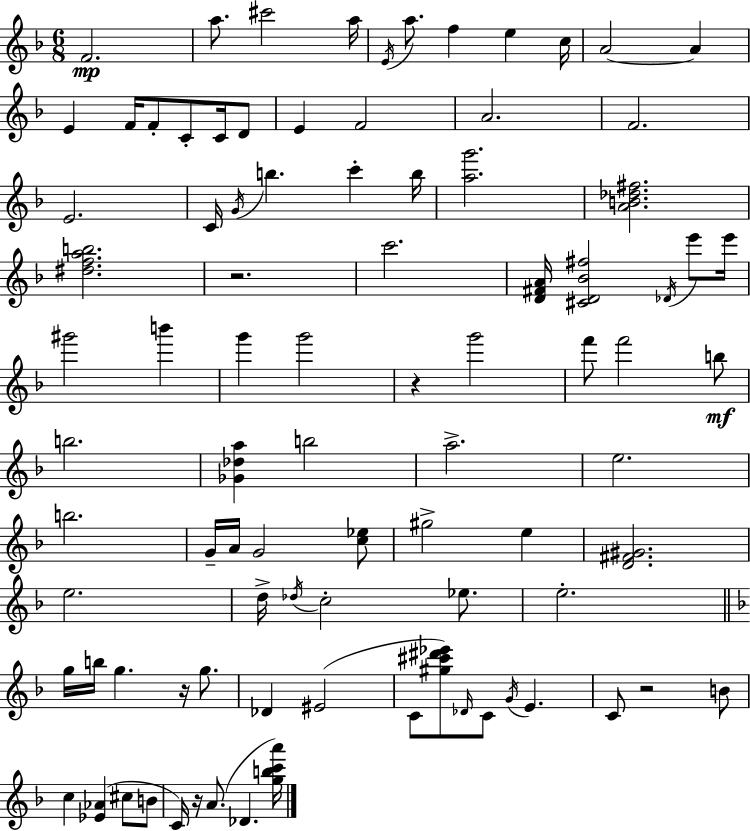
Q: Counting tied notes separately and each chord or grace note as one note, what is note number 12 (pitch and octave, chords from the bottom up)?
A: E4